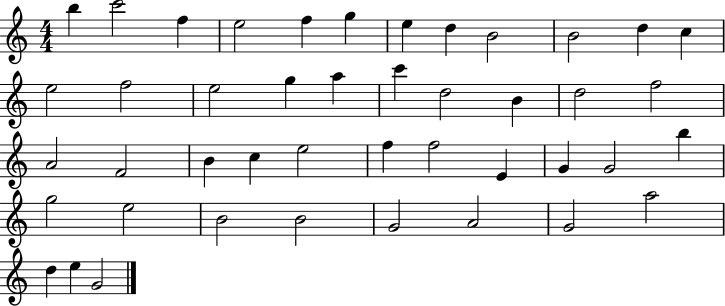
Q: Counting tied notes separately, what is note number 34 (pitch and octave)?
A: G5